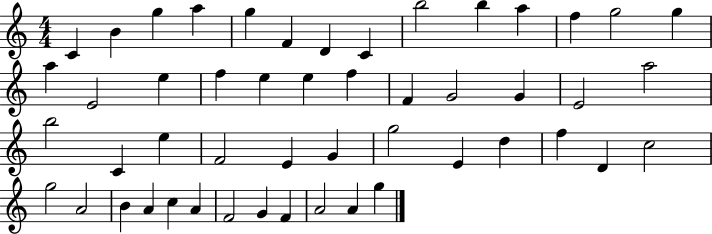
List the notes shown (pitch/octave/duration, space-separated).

C4/q B4/q G5/q A5/q G5/q F4/q D4/q C4/q B5/h B5/q A5/q F5/q G5/h G5/q A5/q E4/h E5/q F5/q E5/q E5/q F5/q F4/q G4/h G4/q E4/h A5/h B5/h C4/q E5/q F4/h E4/q G4/q G5/h E4/q D5/q F5/q D4/q C5/h G5/h A4/h B4/q A4/q C5/q A4/q F4/h G4/q F4/q A4/h A4/q G5/q